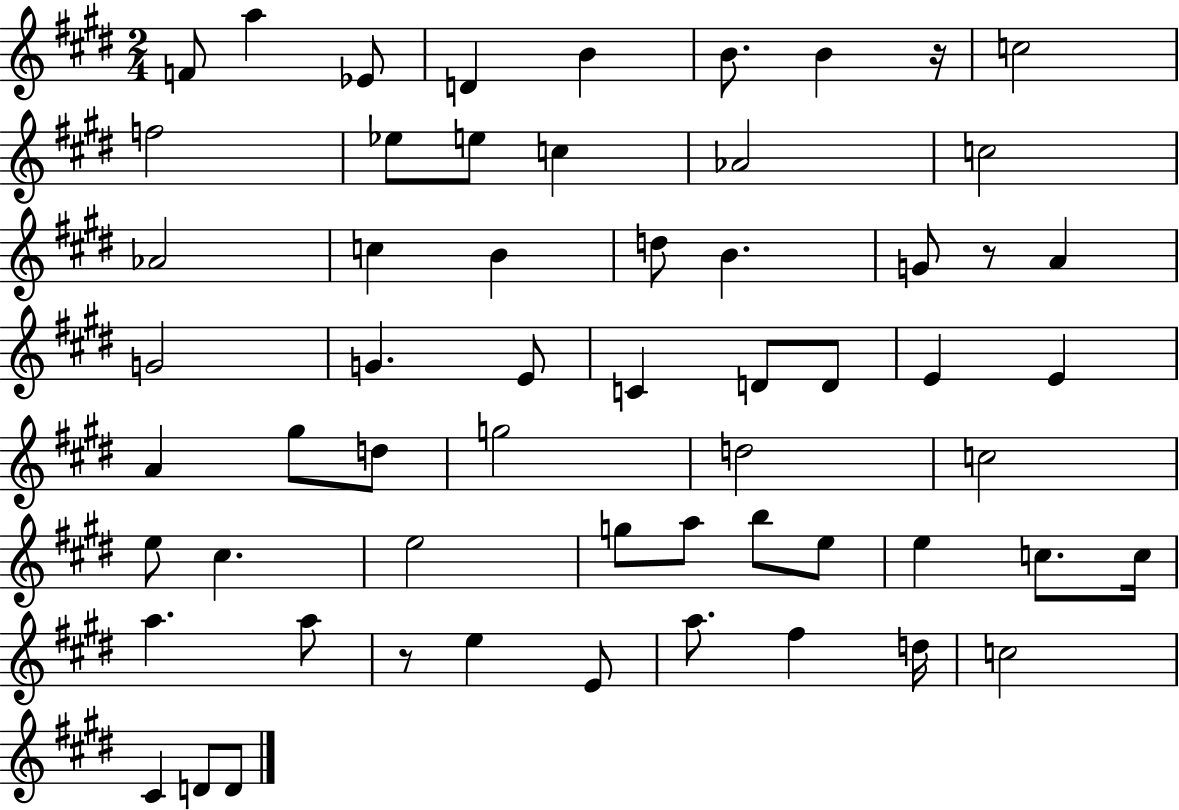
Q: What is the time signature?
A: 2/4